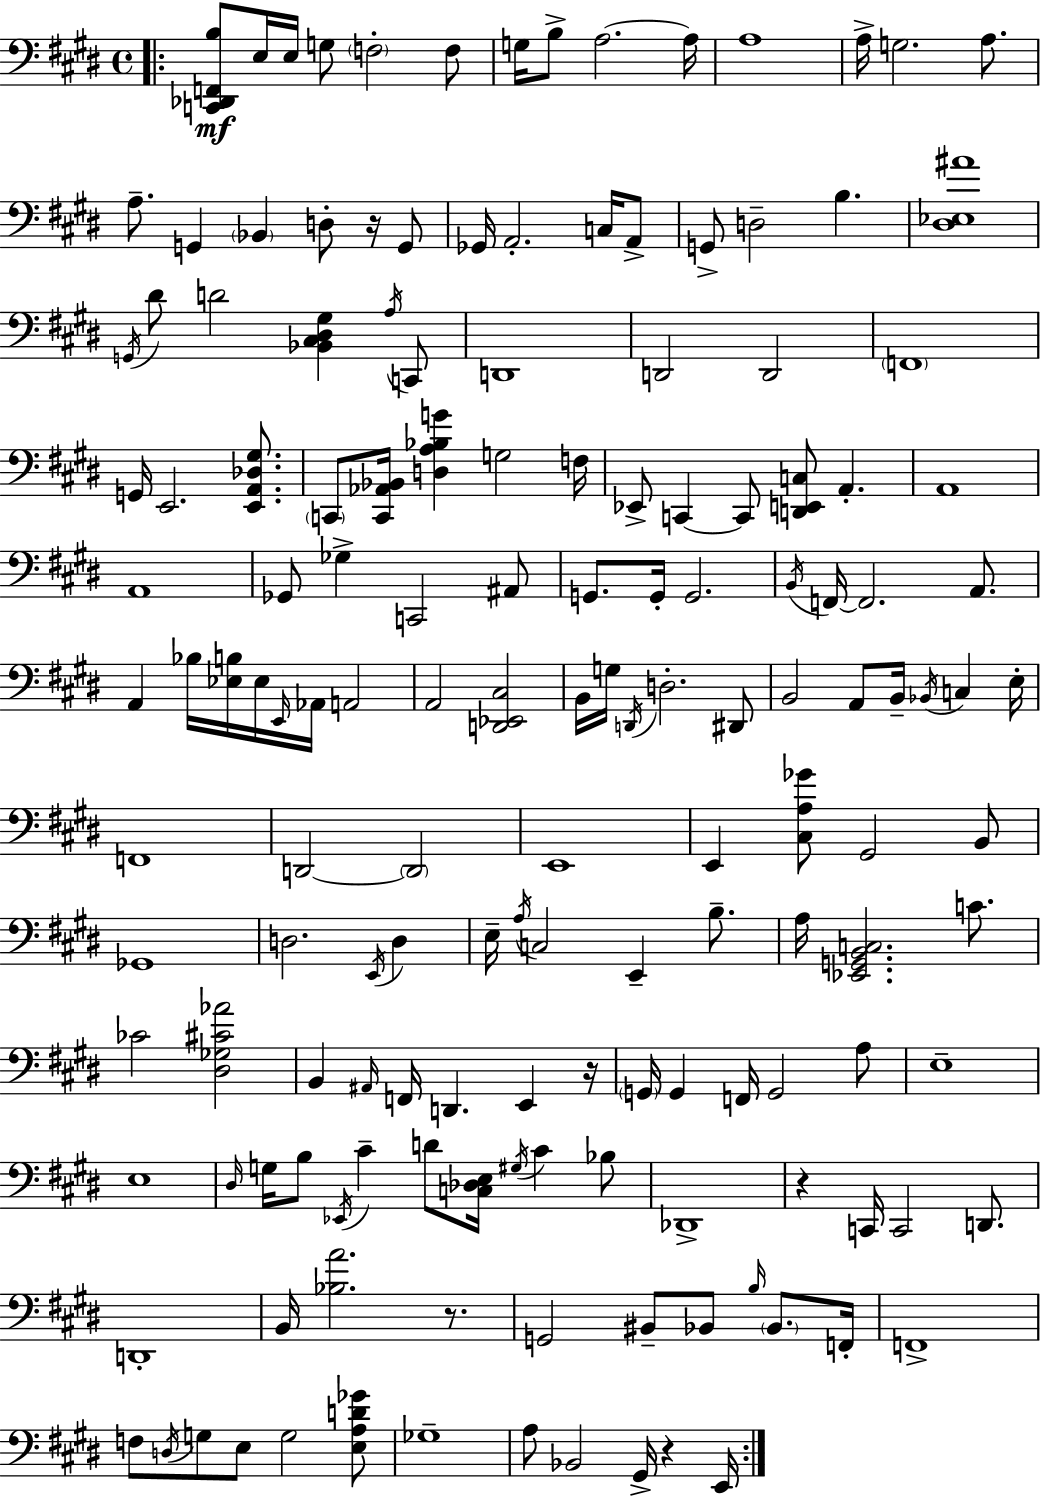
[C2,Db2,F2,B3]/e E3/s E3/s G3/e F3/h F3/e G3/s B3/e A3/h. A3/s A3/w A3/s G3/h. A3/e. A3/e. G2/q Bb2/q D3/e R/s G2/e Gb2/s A2/h. C3/s A2/e G2/e D3/h B3/q. [D#3,Eb3,A#4]/w {G2/s} D#4/e D4/h [Bb2,C#3,D#3,G#3]/q {A3/s} C2/e D2/w D2/h D2/h F2/w G2/s E2/h. [E2,A2,Db3,G#3]/e. C2/e [C2,Ab2,Bb2]/s [D3,A3,Bb3,G4]/q G3/h F3/s Eb2/e C2/q C2/e [D2,E2,C3]/e A2/q. A2/w A2/w Gb2/e Gb3/q C2/h A#2/e G2/e. G2/s G2/h. {B2/s} F2/s F2/h. A2/e. A2/q Bb3/s [Eb3,B3]/s Eb3/s {E2/s} Ab2/s A2/h A2/h [D2,Eb2,C#3]/h B2/s G3/s {D2/s} D3/h. D#2/e B2/h A2/e B2/s {Bb2/s} C3/q E3/s F2/w D2/h D2/h E2/w E2/q [C#3,A3,Gb4]/e G#2/h B2/e Gb2/w D3/h. {E2/s} D3/q E3/s {A3/s} C3/h E2/q B3/e. A3/s [Eb2,G2,B2,C3]/h. C4/e. Cb4/h [D#3,Gb3,C#4,Ab4]/h B2/q {A#2/s} F2/s D2/q. E2/q R/s G2/s G2/q F2/s G2/h A3/e E3/w E3/w {D#3/s} G3/s B3/e {Eb2/s} C#4/q D4/e [C3,Db3,E3]/s {G#3/s} C#4/q Bb3/e Db2/w R/q C2/s C2/h D2/e. D2/w B2/s [Bb3,A4]/h. R/e. G2/h B#2/e Bb2/e {B3/s} Bb2/e. F2/s F2/w F3/e {D3/s} G3/e E3/e G3/h [E3,A3,D4,Gb4]/e Gb3/w A3/e Bb2/h G#2/s R/q E2/s